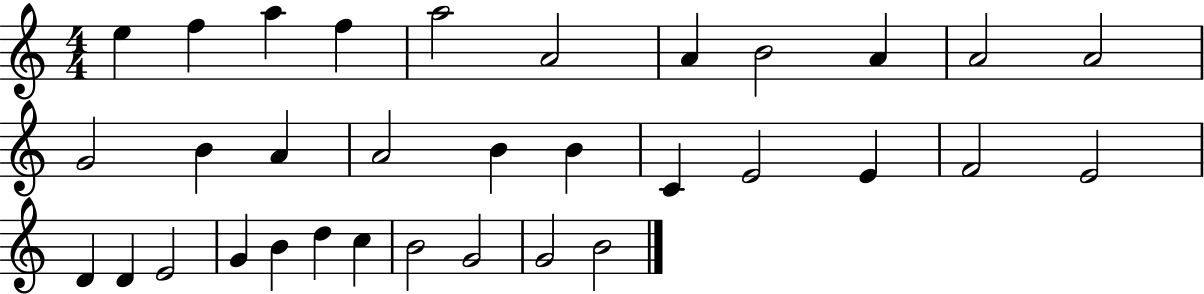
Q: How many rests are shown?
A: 0